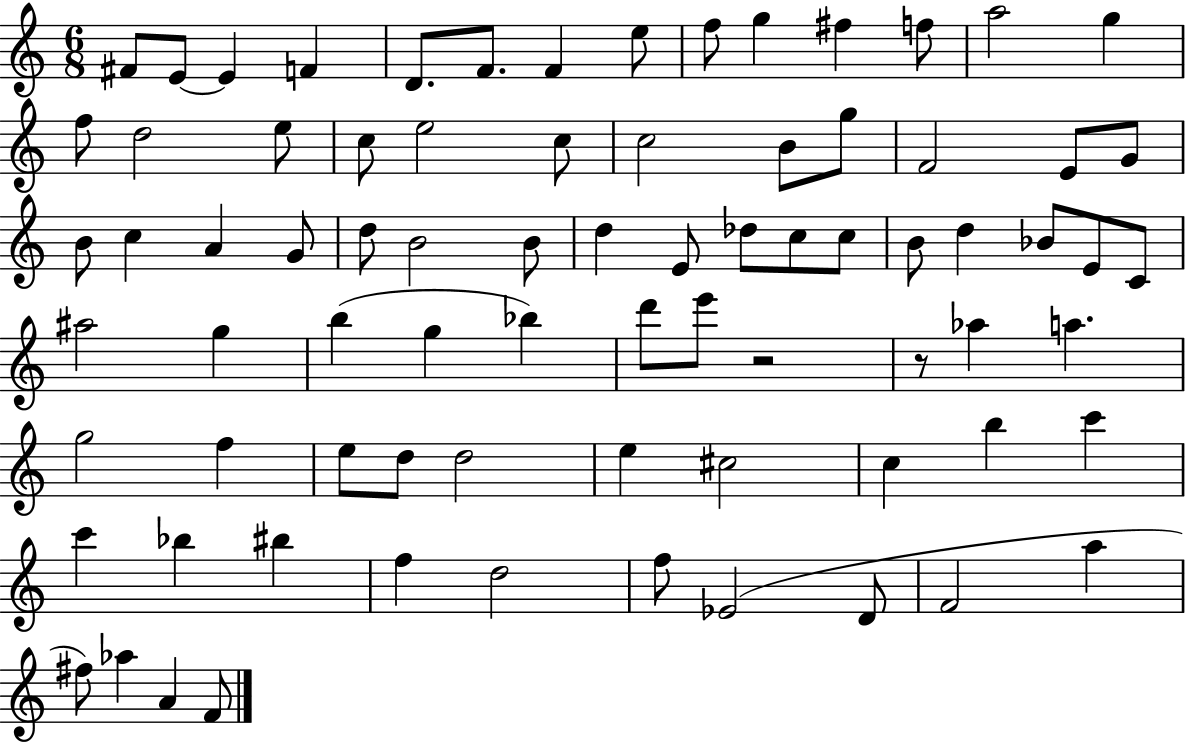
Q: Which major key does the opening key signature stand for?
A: C major